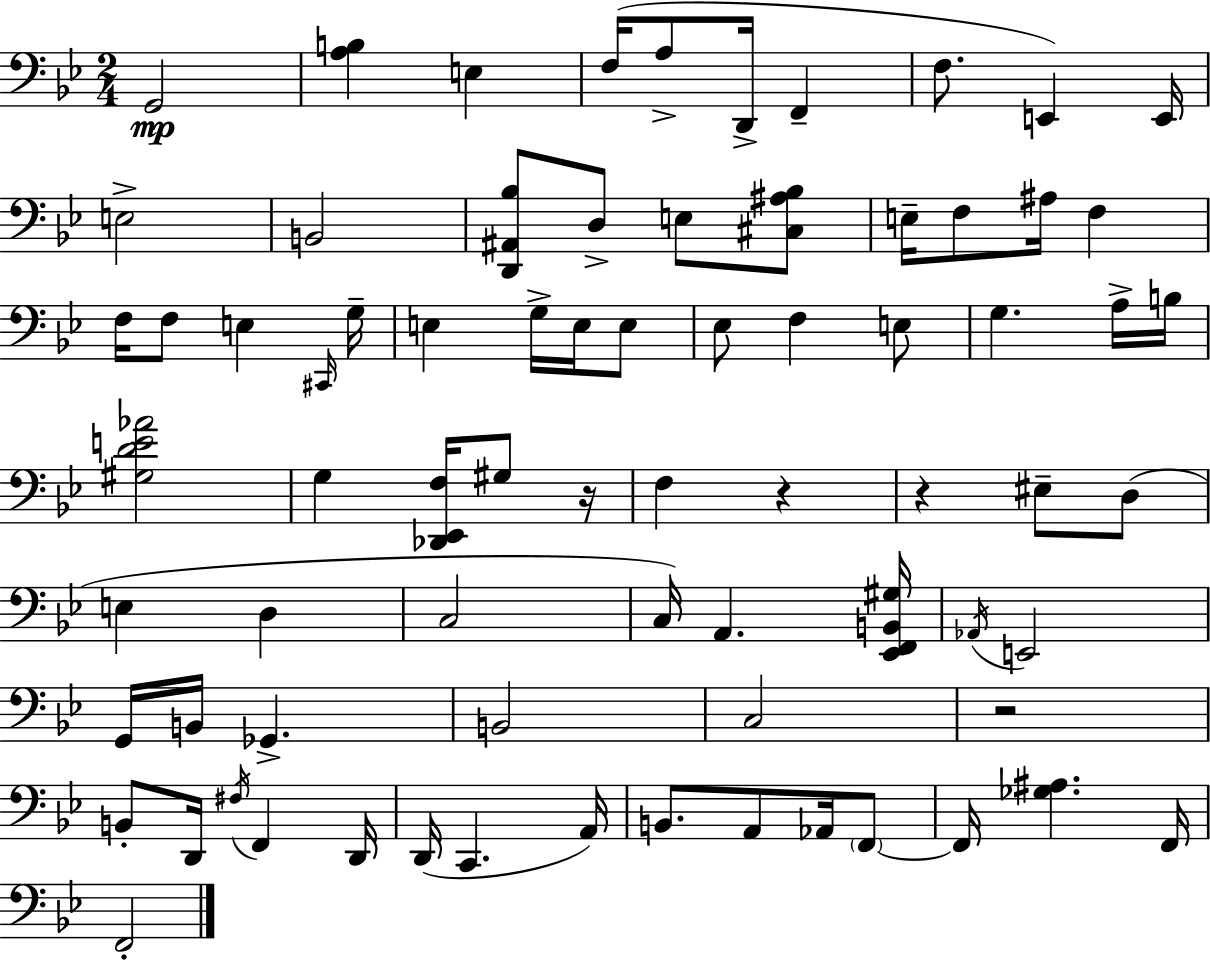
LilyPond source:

{
  \clef bass
  \numericTimeSignature
  \time 2/4
  \key bes \major
  g,2\mp | <a b>4 e4 | f16( a8-> d,16-> f,4-- | f8. e,4) e,16 | \break e2-> | b,2 | <d, ais, bes>8 d8-> e8 <cis ais bes>8 | e16-- f8 ais16 f4 | \break f16 f8 e4 \grace { cis,16 } g16-- | e4 g16-> e16 e8 | ees8 f4 e8 | g4. a16-> b16 | \break <gis d' e' aes'>2 | g4 <des, ees, f>16 gis8 r16 | f4 r4 | r4 eis8-- d8( | \break e4 d4 | c2 | c16) a,4. <ees, f, b, gis>16 | \acciaccatura { aes,16 } e,2 | \break g,16 b,16 ges,4.-> | b,2 | c2 | r2 | \break b,8-. d,16 \acciaccatura { fis16 } f,4 d,16 | d,16( c,4. a,16) | b,8. a,8 aes,16 \parenthesize f,8~ | f,16 <ges ais>4. f,16 | \break f,2-. | \bar "|."
}